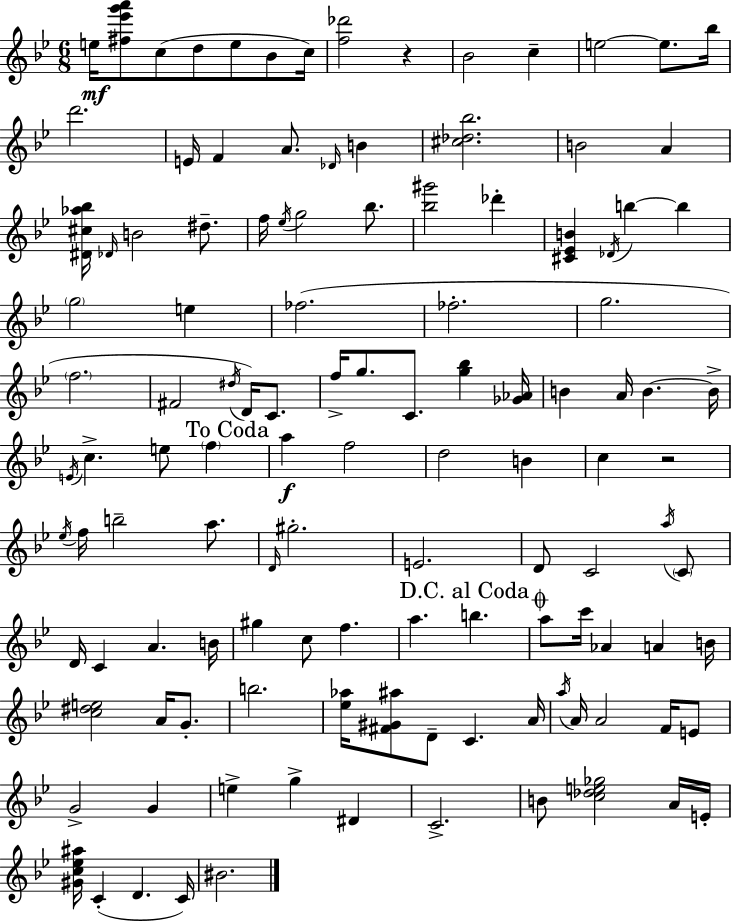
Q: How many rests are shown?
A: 2